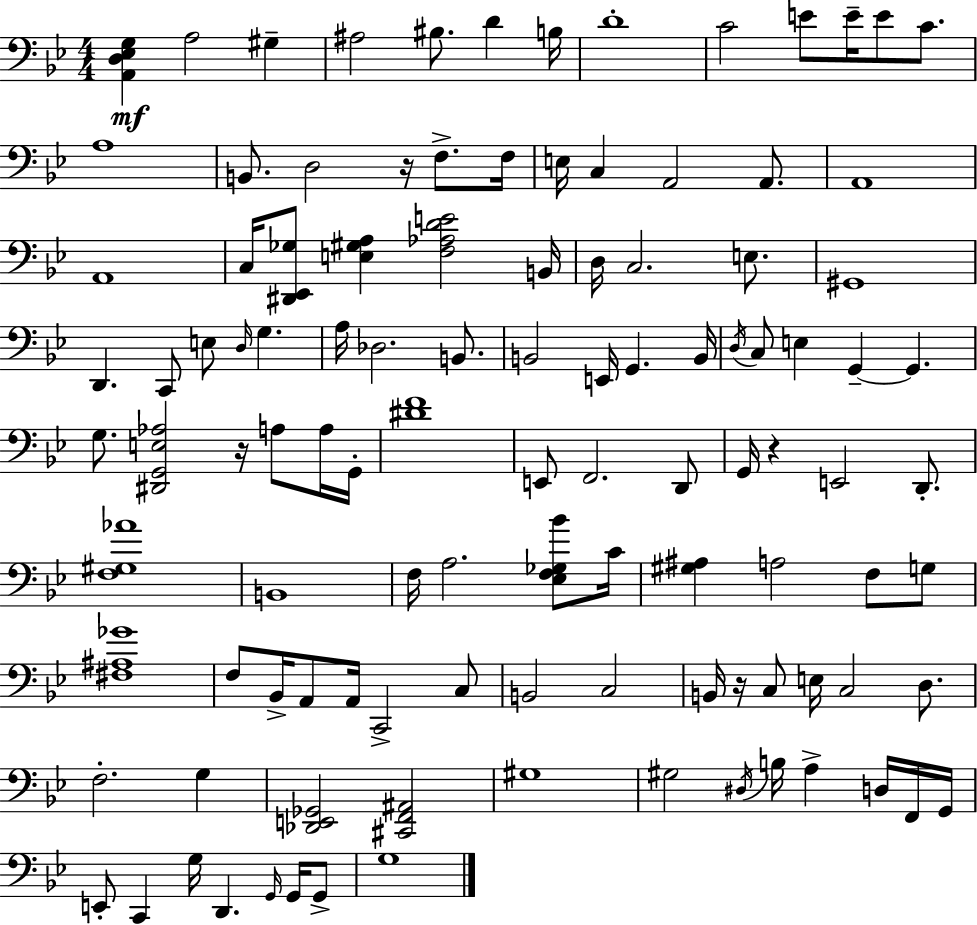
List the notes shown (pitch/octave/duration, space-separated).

[A2,D3,Eb3,G3]/q A3/h G#3/q A#3/h B#3/e. D4/q B3/s D4/w C4/h E4/e E4/s E4/e C4/e. A3/w B2/e. D3/h R/s F3/e. F3/s E3/s C3/q A2/h A2/e. A2/w A2/w C3/s [D#2,Eb2,Gb3]/e [E3,G#3,A3]/q [F3,Ab3,D4,E4]/h B2/s D3/s C3/h. E3/e. G#2/w D2/q. C2/e E3/e {D3/s} G3/q. A3/s Db3/h. B2/e. B2/h E2/s G2/q. B2/s {D3/s} C3/e E3/q G2/q G2/q. G3/e. [D#2,G2,E3,Ab3]/h R/s A3/e A3/s G2/s [D#4,F4]/w E2/e F2/h. D2/e G2/s R/q E2/h D2/e. [F3,G#3,Ab4]/w B2/w F3/s A3/h. [Eb3,F3,Gb3,Bb4]/e C4/s [G#3,A#3]/q A3/h F3/e G3/e [F#3,A#3,Gb4]/w F3/e Bb2/s A2/e A2/s C2/h C3/e B2/h C3/h B2/s R/s C3/e E3/s C3/h D3/e. F3/h. G3/q [Db2,E2,Gb2]/h [C#2,F2,A#2]/h G#3/w G#3/h {D#3/s} B3/s A3/q D3/s F2/s G2/s E2/e C2/q G3/s D2/q. {G2/s} G2/s G2/e G3/w